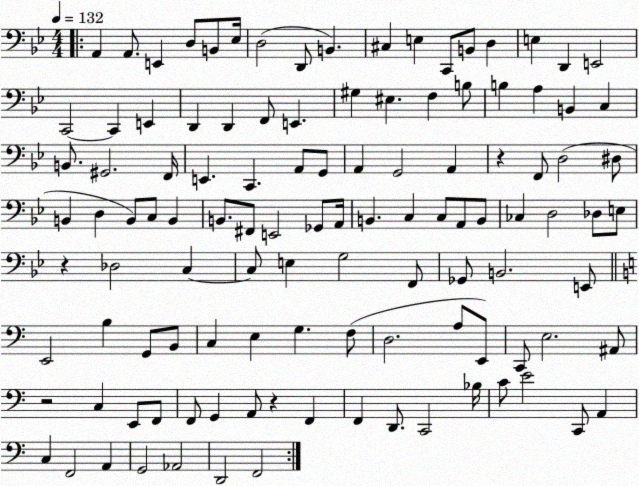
X:1
T:
M:4/4
L:1/8
Q:1/4=132
K:Bb clef=bass
|: A,,2 A,,3/2 =E,,2 D, =B,, _E,/2 | (D,4 D,, =B,,3) | ^C,2 =E,2 =C,, =B,, D,2 | =E,2 D,,2 =E,,4 |
C,,4- C,,2 =E,,2 | D,,2 D,,2 F,, =E,,3 | ^G,2 ^E,3 F,2 =B, | =B,2 A,2 =B,,2 C,2 |
=B,,3/2 ^G,,6 F,,/2 | =E,,3 C,,3 A,, G,, | A,,2 G,,4 A,,2 | z2 F,, (D,4 ^D, |
=B,,2 D,2 =B,,) C, =B,,2 | =B,,3/2 ^F,, =E,,4 _G,, A,,/2 | =B,,3 C,2 C, A,, =B,, | _C,2 D,4 _D, =E, |
z2 _D,4 C,2- | C, =E,2 G,4 F,, | _G,, =B,,6 =E,, ||
K:Am clef=bass
E,,4 B,2 G,, B,, | C,2 E,2 G,3 (F, | D,6 A, E,,) | C,, E,6 ^A,, |
z4 C,2 E,, F,, | F,, G,,2 A,, z2 F,,2 | F,,2 D,,3/2 C,,4 _B,/2 | C E4 C,, A,,2 |
C,2 F,,4 A,,2 | G,,4 _A,,4 | D,,4 F,,4 :|